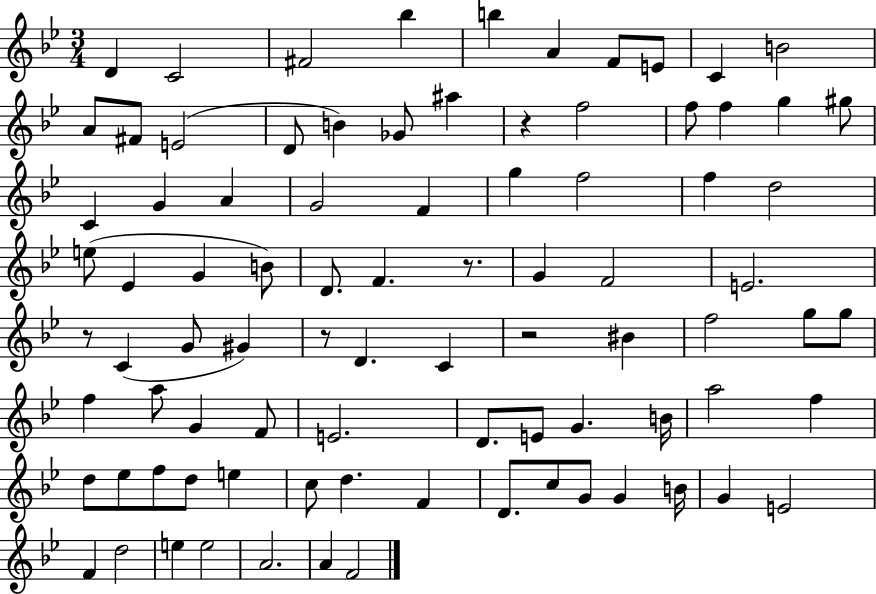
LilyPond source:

{
  \clef treble
  \numericTimeSignature
  \time 3/4
  \key bes \major
  d'4 c'2 | fis'2 bes''4 | b''4 a'4 f'8 e'8 | c'4 b'2 | \break a'8 fis'8 e'2( | d'8 b'4) ges'8 ais''4 | r4 f''2 | f''8 f''4 g''4 gis''8 | \break c'4 g'4 a'4 | g'2 f'4 | g''4 f''2 | f''4 d''2 | \break e''8( ees'4 g'4 b'8) | d'8. f'4. r8. | g'4 f'2 | e'2. | \break r8 c'4( g'8 gis'4) | r8 d'4. c'4 | r2 bis'4 | f''2 g''8 g''8 | \break f''4 a''8 g'4 f'8 | e'2. | d'8. e'8 g'4. b'16 | a''2 f''4 | \break d''8 ees''8 f''8 d''8 e''4 | c''8 d''4. f'4 | d'8. c''8 g'8 g'4 b'16 | g'4 e'2 | \break f'4 d''2 | e''4 e''2 | a'2. | a'4 f'2 | \break \bar "|."
}